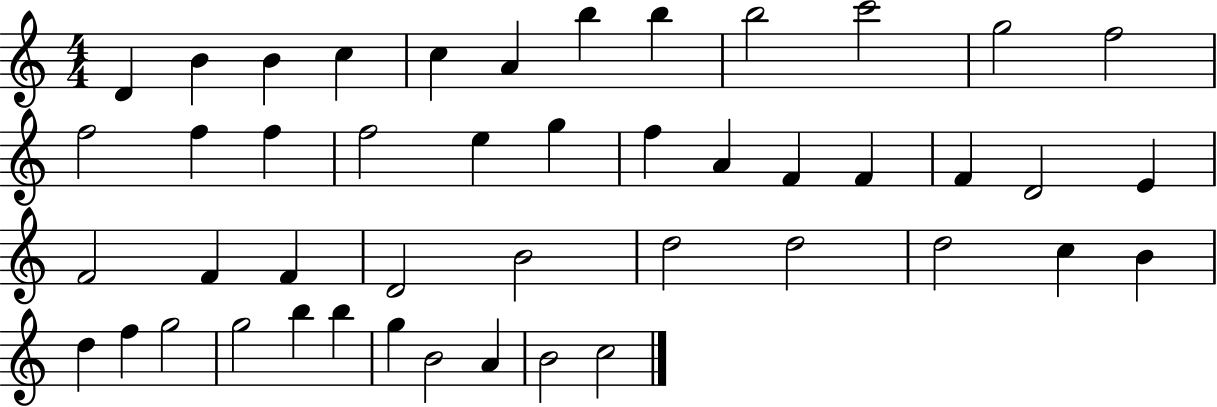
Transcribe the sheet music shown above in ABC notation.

X:1
T:
M:4/4
L:1/8
K:C
D2 B2 B2 c2 | c2 A2 b2 b2 | b4 c'4 | g4 f4 |
f4 f2 f2 | f4 e2 g2 | f2 A2 F2 F2 | F2 D4 E2 |
F4 F2 F2 | D4 B4 | d4 d4 | d4 c2 B2 |
d2 f2 g4 | g4 b2 b2 | g2 B4 A2 | B4 c4 |]